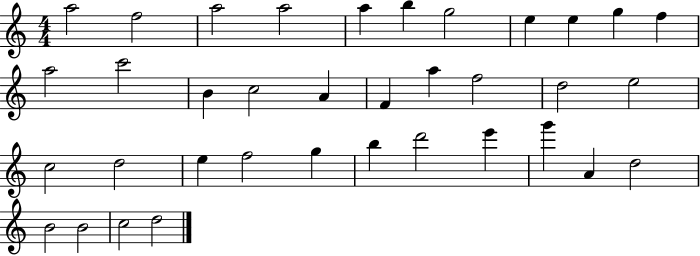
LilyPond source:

{
  \clef treble
  \numericTimeSignature
  \time 4/4
  \key c \major
  a''2 f''2 | a''2 a''2 | a''4 b''4 g''2 | e''4 e''4 g''4 f''4 | \break a''2 c'''2 | b'4 c''2 a'4 | f'4 a''4 f''2 | d''2 e''2 | \break c''2 d''2 | e''4 f''2 g''4 | b''4 d'''2 e'''4 | g'''4 a'4 d''2 | \break b'2 b'2 | c''2 d''2 | \bar "|."
}